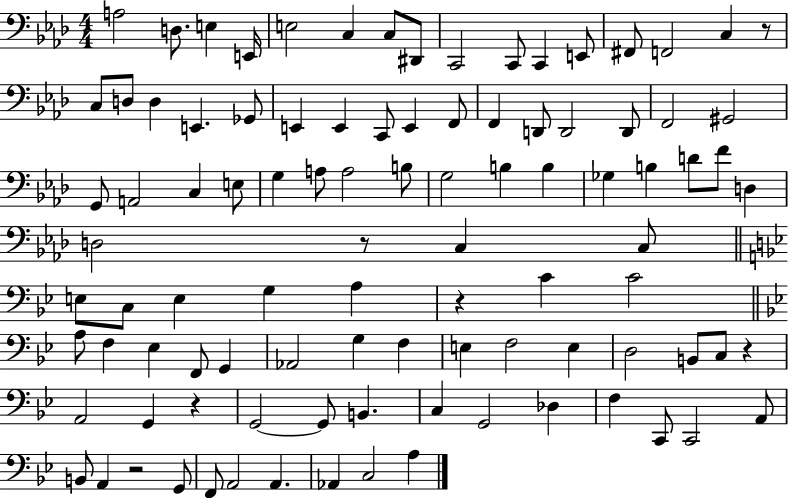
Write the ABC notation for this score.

X:1
T:
M:4/4
L:1/8
K:Ab clef=bass
=A,4 =D,3/2 =E,2 =E,,/2 | =E,4 C,2 C, ^D,, | C,,4 C,, C,,2 =E,, | ^F,, =F,,4 C,2 z |
C, =D, =D,2 =E,,3 _G,, | =E,,2 =E,,2 C,, =E,,2 F,, | F,,2 =D,, =D,,4 =D,, | F,,4 ^G,,4 |
G,, =A,,4 C,2 =E, | G,2 =A, =A,4 =B, | G,4 =B,2 =B,2 | _G,2 =B,2 =D F =D,2 |
=D,4 z C,2 C, ||
K:Bb clef=bass
=E, C, =E,2 G,2 A,2 | z2 C2 C4 ||
K:Bb clef=bass
A, F,2 E,2 F,, G,,2 | _A,,4 G,2 F,2 | =E,2 F,4 =E,2 | D,4 =B,, C, z2 |
A,,4 G,,2 z2 | G,,4- G,, =B,,3 | C,2 G,,4 _D,2 | F,2 C,, C,,4 A,, |
=B,, A,,2 z4 G,, | F,, A,,4 A,,3 | _A,,2 C,4 =A,2 |]